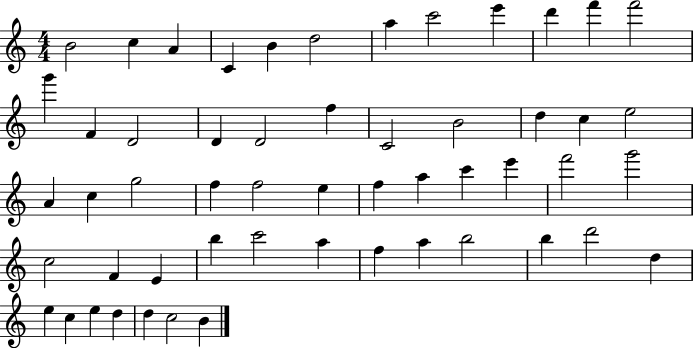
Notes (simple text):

B4/h C5/q A4/q C4/q B4/q D5/h A5/q C6/h E6/q D6/q F6/q F6/h G6/q F4/q D4/h D4/q D4/h F5/q C4/h B4/h D5/q C5/q E5/h A4/q C5/q G5/h F5/q F5/h E5/q F5/q A5/q C6/q E6/q F6/h G6/h C5/h F4/q E4/q B5/q C6/h A5/q F5/q A5/q B5/h B5/q D6/h D5/q E5/q C5/q E5/q D5/q D5/q C5/h B4/q